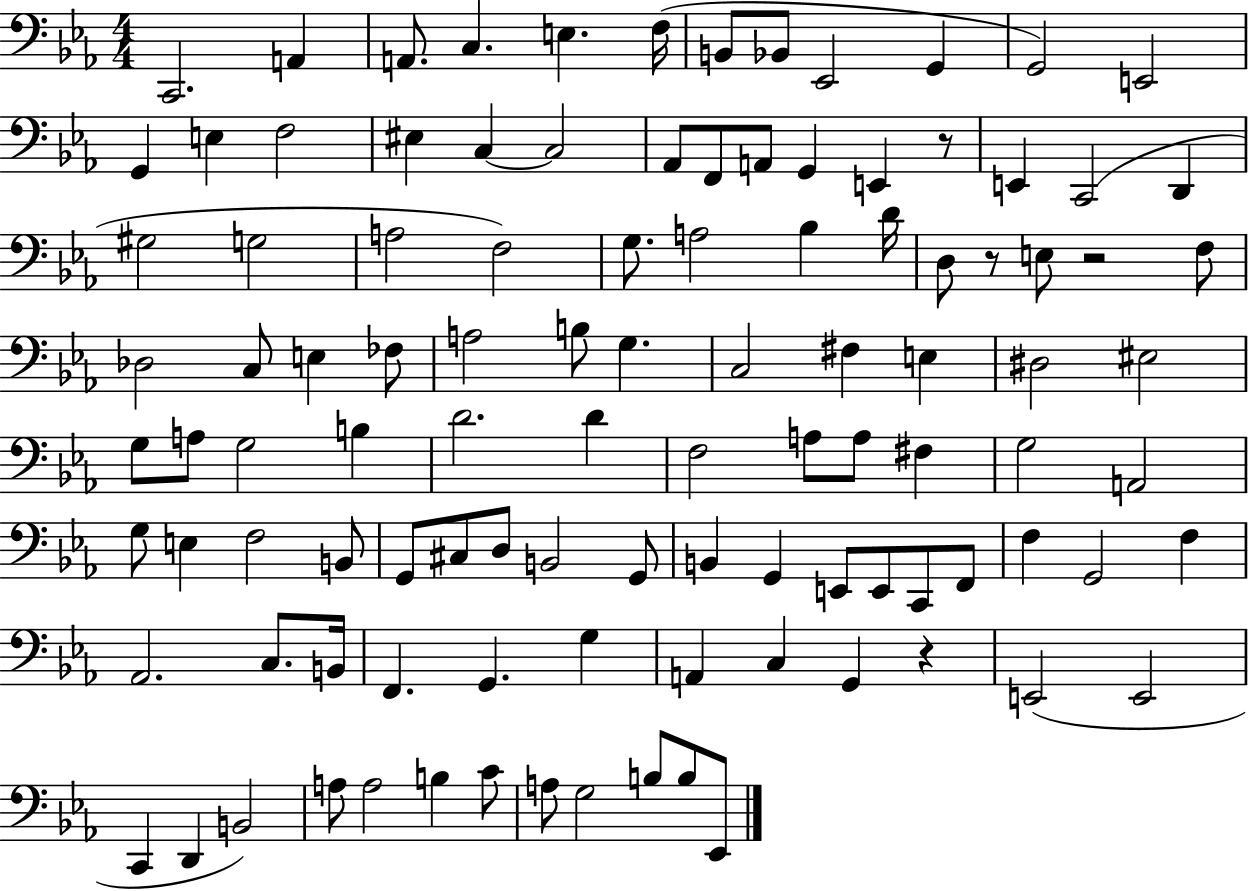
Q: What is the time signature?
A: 4/4